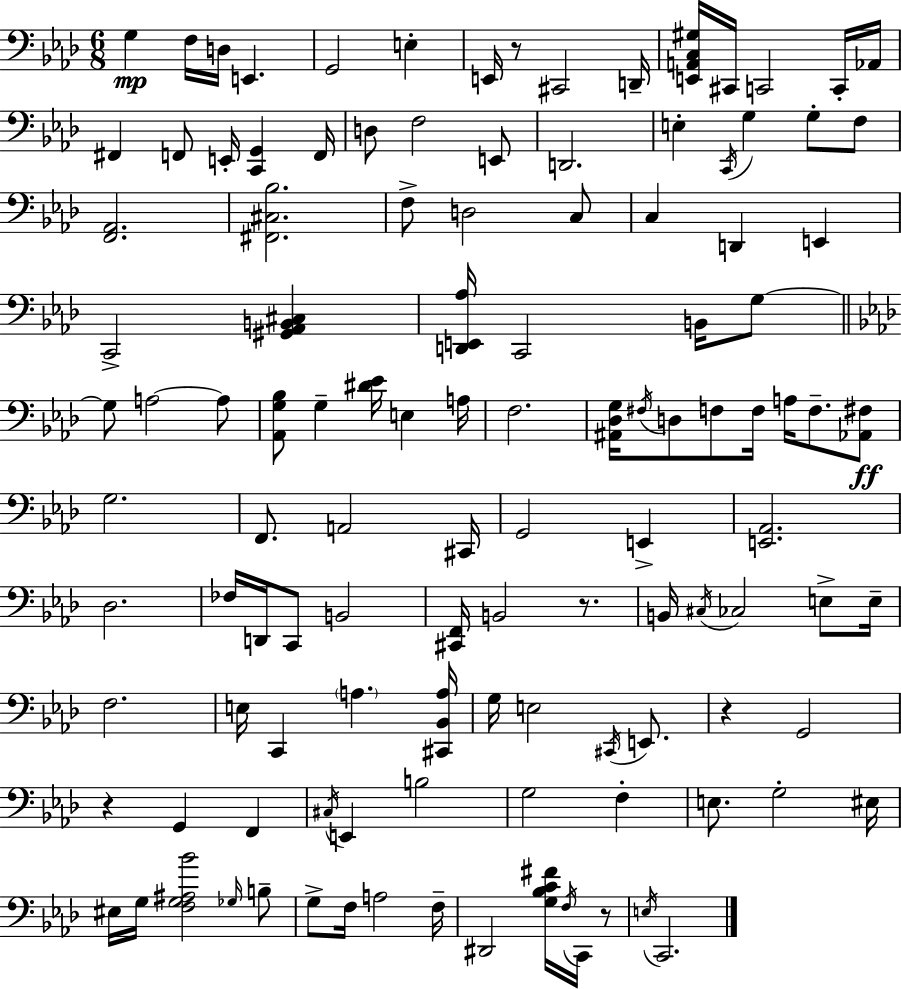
{
  \clef bass
  \numericTimeSignature
  \time 6/8
  \key f \minor
  g4\mp f16 d16 e,4. | g,2 e4-. | e,16 r8 cis,2 d,16-- | <e, a, c gis>16 cis,16 c,2 c,16-. aes,16 | \break fis,4 f,8 e,16-. <c, g,>4 f,16 | d8 f2 e,8 | d,2. | e4-. \acciaccatura { c,16 } g4 g8-. f8 | \break <f, aes,>2. | <fis, cis bes>2. | f8-> d2 c8 | c4 d,4 e,4 | \break c,2-> <gis, aes, b, cis>4 | <d, e, aes>16 c,2 b,16 g8~ | \bar "||" \break \key aes \major g8 a2~ a8 | <aes, g bes>8 g4-- <dis' ees'>16 e4 a16 | f2. | <ais, des g>16 \acciaccatura { fis16 } d8 f8 f16 a16 f8.-- <aes, fis>8\ff | \break g2. | f,8. a,2 cis,16 | g,2 e,4-> | <e, aes,>2. | \break des2. | fes16 d,16 c,8 b,2 | <cis, f,>16 b,2 r8. | b,16 \acciaccatura { cis16 } ces2 e8-> e16-- | \break f2. | e16 c,4 \parenthesize a4. <cis, bes, a>16 | g16 e2 \acciaccatura { cis,16 } e,8. | r4 g,2 | \break r4 g,4 f,4 | \acciaccatura { cis16 } e,4 b2 | g2 f4-. | e8. g2-. eis16 | \break eis16 g16 <f g ais bes'>2 \grace { ges16 } b8-- | g8-> f16 a2 f16-- | dis,2 <g bes c' fis'>16 \acciaccatura { f16 } c,16 r8 | \acciaccatura { e16 } c,2. | \break \bar "|."
}